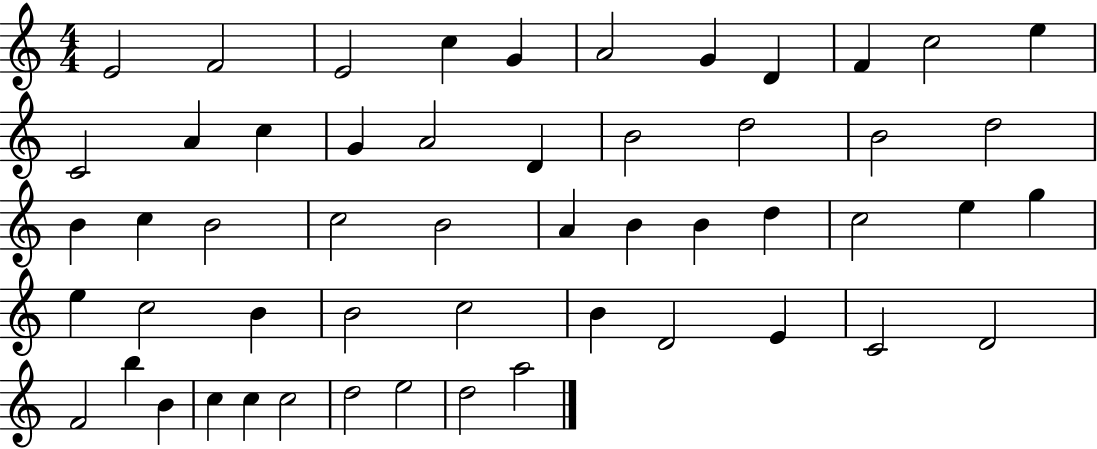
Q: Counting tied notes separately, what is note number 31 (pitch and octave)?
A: C5